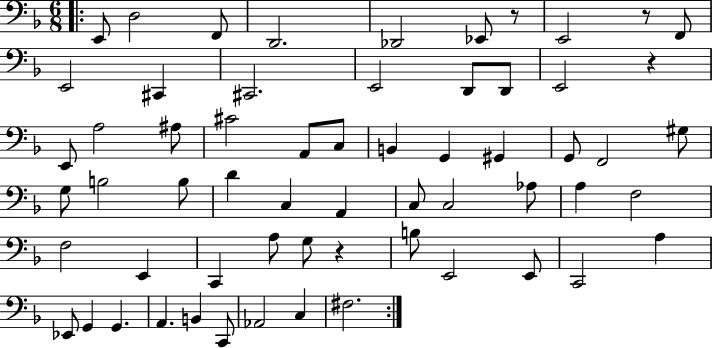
X:1
T:
M:6/8
L:1/8
K:F clef=bass
|: E,, D,4 F,, | D,,6 | _D,,4 _E,, z | E,,4 z F,, |
E,,4 ^C,,2 | ^C,,6 | E,,4 D,, D,, | E,,4 z2 |
E,, A,4 ^A, | ^C4 A,, =C, | =B,,2 G,,2 ^G,,2 | G,, F,,4 ^G, |
G, =B,4 =B, | D2 C,2 A,,2 | C, C,4 _A, | A,2 F,4 |
F,4 E,,2 | C,,2 A, G, z2 | =B, E,,4 E,, | C,,4 A,2 |
_E,, G,,2 G,,3 | A,,3 =B,,2 C,, | _A,,4 C,2 | ^F,6 :|